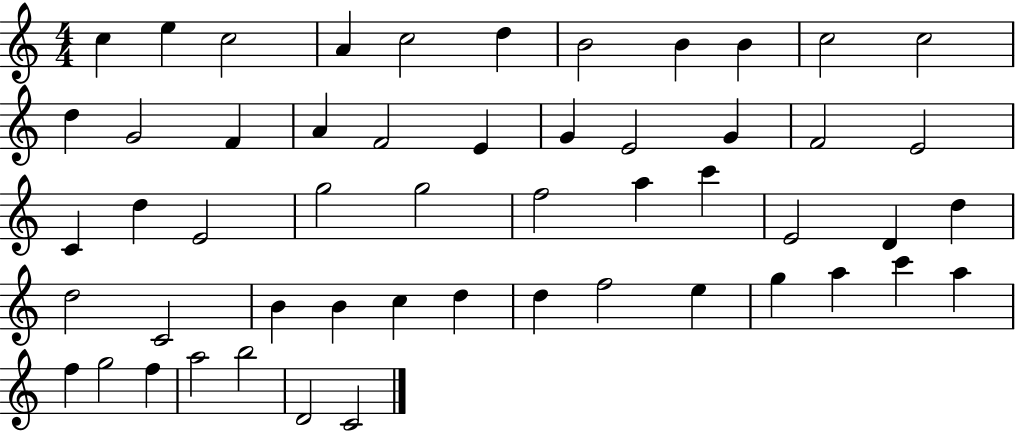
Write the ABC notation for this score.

X:1
T:
M:4/4
L:1/8
K:C
c2 e2 c4 | A2 c4 d2 | B4 B2 B2 | c4 c4 |
d2 G4 F2 | A2 F4 E2 | G2 E4 G2 | F4 E4 |
C2 d2 E4 | g4 g4 | f4 a2 c'2 | E4 D2 d2 |
d4 C4 | B2 B2 c2 d2 | d2 f4 e2 | g2 a2 c'2 a2 |
f2 g4 f2 | a4 b4 | D4 C4 |]